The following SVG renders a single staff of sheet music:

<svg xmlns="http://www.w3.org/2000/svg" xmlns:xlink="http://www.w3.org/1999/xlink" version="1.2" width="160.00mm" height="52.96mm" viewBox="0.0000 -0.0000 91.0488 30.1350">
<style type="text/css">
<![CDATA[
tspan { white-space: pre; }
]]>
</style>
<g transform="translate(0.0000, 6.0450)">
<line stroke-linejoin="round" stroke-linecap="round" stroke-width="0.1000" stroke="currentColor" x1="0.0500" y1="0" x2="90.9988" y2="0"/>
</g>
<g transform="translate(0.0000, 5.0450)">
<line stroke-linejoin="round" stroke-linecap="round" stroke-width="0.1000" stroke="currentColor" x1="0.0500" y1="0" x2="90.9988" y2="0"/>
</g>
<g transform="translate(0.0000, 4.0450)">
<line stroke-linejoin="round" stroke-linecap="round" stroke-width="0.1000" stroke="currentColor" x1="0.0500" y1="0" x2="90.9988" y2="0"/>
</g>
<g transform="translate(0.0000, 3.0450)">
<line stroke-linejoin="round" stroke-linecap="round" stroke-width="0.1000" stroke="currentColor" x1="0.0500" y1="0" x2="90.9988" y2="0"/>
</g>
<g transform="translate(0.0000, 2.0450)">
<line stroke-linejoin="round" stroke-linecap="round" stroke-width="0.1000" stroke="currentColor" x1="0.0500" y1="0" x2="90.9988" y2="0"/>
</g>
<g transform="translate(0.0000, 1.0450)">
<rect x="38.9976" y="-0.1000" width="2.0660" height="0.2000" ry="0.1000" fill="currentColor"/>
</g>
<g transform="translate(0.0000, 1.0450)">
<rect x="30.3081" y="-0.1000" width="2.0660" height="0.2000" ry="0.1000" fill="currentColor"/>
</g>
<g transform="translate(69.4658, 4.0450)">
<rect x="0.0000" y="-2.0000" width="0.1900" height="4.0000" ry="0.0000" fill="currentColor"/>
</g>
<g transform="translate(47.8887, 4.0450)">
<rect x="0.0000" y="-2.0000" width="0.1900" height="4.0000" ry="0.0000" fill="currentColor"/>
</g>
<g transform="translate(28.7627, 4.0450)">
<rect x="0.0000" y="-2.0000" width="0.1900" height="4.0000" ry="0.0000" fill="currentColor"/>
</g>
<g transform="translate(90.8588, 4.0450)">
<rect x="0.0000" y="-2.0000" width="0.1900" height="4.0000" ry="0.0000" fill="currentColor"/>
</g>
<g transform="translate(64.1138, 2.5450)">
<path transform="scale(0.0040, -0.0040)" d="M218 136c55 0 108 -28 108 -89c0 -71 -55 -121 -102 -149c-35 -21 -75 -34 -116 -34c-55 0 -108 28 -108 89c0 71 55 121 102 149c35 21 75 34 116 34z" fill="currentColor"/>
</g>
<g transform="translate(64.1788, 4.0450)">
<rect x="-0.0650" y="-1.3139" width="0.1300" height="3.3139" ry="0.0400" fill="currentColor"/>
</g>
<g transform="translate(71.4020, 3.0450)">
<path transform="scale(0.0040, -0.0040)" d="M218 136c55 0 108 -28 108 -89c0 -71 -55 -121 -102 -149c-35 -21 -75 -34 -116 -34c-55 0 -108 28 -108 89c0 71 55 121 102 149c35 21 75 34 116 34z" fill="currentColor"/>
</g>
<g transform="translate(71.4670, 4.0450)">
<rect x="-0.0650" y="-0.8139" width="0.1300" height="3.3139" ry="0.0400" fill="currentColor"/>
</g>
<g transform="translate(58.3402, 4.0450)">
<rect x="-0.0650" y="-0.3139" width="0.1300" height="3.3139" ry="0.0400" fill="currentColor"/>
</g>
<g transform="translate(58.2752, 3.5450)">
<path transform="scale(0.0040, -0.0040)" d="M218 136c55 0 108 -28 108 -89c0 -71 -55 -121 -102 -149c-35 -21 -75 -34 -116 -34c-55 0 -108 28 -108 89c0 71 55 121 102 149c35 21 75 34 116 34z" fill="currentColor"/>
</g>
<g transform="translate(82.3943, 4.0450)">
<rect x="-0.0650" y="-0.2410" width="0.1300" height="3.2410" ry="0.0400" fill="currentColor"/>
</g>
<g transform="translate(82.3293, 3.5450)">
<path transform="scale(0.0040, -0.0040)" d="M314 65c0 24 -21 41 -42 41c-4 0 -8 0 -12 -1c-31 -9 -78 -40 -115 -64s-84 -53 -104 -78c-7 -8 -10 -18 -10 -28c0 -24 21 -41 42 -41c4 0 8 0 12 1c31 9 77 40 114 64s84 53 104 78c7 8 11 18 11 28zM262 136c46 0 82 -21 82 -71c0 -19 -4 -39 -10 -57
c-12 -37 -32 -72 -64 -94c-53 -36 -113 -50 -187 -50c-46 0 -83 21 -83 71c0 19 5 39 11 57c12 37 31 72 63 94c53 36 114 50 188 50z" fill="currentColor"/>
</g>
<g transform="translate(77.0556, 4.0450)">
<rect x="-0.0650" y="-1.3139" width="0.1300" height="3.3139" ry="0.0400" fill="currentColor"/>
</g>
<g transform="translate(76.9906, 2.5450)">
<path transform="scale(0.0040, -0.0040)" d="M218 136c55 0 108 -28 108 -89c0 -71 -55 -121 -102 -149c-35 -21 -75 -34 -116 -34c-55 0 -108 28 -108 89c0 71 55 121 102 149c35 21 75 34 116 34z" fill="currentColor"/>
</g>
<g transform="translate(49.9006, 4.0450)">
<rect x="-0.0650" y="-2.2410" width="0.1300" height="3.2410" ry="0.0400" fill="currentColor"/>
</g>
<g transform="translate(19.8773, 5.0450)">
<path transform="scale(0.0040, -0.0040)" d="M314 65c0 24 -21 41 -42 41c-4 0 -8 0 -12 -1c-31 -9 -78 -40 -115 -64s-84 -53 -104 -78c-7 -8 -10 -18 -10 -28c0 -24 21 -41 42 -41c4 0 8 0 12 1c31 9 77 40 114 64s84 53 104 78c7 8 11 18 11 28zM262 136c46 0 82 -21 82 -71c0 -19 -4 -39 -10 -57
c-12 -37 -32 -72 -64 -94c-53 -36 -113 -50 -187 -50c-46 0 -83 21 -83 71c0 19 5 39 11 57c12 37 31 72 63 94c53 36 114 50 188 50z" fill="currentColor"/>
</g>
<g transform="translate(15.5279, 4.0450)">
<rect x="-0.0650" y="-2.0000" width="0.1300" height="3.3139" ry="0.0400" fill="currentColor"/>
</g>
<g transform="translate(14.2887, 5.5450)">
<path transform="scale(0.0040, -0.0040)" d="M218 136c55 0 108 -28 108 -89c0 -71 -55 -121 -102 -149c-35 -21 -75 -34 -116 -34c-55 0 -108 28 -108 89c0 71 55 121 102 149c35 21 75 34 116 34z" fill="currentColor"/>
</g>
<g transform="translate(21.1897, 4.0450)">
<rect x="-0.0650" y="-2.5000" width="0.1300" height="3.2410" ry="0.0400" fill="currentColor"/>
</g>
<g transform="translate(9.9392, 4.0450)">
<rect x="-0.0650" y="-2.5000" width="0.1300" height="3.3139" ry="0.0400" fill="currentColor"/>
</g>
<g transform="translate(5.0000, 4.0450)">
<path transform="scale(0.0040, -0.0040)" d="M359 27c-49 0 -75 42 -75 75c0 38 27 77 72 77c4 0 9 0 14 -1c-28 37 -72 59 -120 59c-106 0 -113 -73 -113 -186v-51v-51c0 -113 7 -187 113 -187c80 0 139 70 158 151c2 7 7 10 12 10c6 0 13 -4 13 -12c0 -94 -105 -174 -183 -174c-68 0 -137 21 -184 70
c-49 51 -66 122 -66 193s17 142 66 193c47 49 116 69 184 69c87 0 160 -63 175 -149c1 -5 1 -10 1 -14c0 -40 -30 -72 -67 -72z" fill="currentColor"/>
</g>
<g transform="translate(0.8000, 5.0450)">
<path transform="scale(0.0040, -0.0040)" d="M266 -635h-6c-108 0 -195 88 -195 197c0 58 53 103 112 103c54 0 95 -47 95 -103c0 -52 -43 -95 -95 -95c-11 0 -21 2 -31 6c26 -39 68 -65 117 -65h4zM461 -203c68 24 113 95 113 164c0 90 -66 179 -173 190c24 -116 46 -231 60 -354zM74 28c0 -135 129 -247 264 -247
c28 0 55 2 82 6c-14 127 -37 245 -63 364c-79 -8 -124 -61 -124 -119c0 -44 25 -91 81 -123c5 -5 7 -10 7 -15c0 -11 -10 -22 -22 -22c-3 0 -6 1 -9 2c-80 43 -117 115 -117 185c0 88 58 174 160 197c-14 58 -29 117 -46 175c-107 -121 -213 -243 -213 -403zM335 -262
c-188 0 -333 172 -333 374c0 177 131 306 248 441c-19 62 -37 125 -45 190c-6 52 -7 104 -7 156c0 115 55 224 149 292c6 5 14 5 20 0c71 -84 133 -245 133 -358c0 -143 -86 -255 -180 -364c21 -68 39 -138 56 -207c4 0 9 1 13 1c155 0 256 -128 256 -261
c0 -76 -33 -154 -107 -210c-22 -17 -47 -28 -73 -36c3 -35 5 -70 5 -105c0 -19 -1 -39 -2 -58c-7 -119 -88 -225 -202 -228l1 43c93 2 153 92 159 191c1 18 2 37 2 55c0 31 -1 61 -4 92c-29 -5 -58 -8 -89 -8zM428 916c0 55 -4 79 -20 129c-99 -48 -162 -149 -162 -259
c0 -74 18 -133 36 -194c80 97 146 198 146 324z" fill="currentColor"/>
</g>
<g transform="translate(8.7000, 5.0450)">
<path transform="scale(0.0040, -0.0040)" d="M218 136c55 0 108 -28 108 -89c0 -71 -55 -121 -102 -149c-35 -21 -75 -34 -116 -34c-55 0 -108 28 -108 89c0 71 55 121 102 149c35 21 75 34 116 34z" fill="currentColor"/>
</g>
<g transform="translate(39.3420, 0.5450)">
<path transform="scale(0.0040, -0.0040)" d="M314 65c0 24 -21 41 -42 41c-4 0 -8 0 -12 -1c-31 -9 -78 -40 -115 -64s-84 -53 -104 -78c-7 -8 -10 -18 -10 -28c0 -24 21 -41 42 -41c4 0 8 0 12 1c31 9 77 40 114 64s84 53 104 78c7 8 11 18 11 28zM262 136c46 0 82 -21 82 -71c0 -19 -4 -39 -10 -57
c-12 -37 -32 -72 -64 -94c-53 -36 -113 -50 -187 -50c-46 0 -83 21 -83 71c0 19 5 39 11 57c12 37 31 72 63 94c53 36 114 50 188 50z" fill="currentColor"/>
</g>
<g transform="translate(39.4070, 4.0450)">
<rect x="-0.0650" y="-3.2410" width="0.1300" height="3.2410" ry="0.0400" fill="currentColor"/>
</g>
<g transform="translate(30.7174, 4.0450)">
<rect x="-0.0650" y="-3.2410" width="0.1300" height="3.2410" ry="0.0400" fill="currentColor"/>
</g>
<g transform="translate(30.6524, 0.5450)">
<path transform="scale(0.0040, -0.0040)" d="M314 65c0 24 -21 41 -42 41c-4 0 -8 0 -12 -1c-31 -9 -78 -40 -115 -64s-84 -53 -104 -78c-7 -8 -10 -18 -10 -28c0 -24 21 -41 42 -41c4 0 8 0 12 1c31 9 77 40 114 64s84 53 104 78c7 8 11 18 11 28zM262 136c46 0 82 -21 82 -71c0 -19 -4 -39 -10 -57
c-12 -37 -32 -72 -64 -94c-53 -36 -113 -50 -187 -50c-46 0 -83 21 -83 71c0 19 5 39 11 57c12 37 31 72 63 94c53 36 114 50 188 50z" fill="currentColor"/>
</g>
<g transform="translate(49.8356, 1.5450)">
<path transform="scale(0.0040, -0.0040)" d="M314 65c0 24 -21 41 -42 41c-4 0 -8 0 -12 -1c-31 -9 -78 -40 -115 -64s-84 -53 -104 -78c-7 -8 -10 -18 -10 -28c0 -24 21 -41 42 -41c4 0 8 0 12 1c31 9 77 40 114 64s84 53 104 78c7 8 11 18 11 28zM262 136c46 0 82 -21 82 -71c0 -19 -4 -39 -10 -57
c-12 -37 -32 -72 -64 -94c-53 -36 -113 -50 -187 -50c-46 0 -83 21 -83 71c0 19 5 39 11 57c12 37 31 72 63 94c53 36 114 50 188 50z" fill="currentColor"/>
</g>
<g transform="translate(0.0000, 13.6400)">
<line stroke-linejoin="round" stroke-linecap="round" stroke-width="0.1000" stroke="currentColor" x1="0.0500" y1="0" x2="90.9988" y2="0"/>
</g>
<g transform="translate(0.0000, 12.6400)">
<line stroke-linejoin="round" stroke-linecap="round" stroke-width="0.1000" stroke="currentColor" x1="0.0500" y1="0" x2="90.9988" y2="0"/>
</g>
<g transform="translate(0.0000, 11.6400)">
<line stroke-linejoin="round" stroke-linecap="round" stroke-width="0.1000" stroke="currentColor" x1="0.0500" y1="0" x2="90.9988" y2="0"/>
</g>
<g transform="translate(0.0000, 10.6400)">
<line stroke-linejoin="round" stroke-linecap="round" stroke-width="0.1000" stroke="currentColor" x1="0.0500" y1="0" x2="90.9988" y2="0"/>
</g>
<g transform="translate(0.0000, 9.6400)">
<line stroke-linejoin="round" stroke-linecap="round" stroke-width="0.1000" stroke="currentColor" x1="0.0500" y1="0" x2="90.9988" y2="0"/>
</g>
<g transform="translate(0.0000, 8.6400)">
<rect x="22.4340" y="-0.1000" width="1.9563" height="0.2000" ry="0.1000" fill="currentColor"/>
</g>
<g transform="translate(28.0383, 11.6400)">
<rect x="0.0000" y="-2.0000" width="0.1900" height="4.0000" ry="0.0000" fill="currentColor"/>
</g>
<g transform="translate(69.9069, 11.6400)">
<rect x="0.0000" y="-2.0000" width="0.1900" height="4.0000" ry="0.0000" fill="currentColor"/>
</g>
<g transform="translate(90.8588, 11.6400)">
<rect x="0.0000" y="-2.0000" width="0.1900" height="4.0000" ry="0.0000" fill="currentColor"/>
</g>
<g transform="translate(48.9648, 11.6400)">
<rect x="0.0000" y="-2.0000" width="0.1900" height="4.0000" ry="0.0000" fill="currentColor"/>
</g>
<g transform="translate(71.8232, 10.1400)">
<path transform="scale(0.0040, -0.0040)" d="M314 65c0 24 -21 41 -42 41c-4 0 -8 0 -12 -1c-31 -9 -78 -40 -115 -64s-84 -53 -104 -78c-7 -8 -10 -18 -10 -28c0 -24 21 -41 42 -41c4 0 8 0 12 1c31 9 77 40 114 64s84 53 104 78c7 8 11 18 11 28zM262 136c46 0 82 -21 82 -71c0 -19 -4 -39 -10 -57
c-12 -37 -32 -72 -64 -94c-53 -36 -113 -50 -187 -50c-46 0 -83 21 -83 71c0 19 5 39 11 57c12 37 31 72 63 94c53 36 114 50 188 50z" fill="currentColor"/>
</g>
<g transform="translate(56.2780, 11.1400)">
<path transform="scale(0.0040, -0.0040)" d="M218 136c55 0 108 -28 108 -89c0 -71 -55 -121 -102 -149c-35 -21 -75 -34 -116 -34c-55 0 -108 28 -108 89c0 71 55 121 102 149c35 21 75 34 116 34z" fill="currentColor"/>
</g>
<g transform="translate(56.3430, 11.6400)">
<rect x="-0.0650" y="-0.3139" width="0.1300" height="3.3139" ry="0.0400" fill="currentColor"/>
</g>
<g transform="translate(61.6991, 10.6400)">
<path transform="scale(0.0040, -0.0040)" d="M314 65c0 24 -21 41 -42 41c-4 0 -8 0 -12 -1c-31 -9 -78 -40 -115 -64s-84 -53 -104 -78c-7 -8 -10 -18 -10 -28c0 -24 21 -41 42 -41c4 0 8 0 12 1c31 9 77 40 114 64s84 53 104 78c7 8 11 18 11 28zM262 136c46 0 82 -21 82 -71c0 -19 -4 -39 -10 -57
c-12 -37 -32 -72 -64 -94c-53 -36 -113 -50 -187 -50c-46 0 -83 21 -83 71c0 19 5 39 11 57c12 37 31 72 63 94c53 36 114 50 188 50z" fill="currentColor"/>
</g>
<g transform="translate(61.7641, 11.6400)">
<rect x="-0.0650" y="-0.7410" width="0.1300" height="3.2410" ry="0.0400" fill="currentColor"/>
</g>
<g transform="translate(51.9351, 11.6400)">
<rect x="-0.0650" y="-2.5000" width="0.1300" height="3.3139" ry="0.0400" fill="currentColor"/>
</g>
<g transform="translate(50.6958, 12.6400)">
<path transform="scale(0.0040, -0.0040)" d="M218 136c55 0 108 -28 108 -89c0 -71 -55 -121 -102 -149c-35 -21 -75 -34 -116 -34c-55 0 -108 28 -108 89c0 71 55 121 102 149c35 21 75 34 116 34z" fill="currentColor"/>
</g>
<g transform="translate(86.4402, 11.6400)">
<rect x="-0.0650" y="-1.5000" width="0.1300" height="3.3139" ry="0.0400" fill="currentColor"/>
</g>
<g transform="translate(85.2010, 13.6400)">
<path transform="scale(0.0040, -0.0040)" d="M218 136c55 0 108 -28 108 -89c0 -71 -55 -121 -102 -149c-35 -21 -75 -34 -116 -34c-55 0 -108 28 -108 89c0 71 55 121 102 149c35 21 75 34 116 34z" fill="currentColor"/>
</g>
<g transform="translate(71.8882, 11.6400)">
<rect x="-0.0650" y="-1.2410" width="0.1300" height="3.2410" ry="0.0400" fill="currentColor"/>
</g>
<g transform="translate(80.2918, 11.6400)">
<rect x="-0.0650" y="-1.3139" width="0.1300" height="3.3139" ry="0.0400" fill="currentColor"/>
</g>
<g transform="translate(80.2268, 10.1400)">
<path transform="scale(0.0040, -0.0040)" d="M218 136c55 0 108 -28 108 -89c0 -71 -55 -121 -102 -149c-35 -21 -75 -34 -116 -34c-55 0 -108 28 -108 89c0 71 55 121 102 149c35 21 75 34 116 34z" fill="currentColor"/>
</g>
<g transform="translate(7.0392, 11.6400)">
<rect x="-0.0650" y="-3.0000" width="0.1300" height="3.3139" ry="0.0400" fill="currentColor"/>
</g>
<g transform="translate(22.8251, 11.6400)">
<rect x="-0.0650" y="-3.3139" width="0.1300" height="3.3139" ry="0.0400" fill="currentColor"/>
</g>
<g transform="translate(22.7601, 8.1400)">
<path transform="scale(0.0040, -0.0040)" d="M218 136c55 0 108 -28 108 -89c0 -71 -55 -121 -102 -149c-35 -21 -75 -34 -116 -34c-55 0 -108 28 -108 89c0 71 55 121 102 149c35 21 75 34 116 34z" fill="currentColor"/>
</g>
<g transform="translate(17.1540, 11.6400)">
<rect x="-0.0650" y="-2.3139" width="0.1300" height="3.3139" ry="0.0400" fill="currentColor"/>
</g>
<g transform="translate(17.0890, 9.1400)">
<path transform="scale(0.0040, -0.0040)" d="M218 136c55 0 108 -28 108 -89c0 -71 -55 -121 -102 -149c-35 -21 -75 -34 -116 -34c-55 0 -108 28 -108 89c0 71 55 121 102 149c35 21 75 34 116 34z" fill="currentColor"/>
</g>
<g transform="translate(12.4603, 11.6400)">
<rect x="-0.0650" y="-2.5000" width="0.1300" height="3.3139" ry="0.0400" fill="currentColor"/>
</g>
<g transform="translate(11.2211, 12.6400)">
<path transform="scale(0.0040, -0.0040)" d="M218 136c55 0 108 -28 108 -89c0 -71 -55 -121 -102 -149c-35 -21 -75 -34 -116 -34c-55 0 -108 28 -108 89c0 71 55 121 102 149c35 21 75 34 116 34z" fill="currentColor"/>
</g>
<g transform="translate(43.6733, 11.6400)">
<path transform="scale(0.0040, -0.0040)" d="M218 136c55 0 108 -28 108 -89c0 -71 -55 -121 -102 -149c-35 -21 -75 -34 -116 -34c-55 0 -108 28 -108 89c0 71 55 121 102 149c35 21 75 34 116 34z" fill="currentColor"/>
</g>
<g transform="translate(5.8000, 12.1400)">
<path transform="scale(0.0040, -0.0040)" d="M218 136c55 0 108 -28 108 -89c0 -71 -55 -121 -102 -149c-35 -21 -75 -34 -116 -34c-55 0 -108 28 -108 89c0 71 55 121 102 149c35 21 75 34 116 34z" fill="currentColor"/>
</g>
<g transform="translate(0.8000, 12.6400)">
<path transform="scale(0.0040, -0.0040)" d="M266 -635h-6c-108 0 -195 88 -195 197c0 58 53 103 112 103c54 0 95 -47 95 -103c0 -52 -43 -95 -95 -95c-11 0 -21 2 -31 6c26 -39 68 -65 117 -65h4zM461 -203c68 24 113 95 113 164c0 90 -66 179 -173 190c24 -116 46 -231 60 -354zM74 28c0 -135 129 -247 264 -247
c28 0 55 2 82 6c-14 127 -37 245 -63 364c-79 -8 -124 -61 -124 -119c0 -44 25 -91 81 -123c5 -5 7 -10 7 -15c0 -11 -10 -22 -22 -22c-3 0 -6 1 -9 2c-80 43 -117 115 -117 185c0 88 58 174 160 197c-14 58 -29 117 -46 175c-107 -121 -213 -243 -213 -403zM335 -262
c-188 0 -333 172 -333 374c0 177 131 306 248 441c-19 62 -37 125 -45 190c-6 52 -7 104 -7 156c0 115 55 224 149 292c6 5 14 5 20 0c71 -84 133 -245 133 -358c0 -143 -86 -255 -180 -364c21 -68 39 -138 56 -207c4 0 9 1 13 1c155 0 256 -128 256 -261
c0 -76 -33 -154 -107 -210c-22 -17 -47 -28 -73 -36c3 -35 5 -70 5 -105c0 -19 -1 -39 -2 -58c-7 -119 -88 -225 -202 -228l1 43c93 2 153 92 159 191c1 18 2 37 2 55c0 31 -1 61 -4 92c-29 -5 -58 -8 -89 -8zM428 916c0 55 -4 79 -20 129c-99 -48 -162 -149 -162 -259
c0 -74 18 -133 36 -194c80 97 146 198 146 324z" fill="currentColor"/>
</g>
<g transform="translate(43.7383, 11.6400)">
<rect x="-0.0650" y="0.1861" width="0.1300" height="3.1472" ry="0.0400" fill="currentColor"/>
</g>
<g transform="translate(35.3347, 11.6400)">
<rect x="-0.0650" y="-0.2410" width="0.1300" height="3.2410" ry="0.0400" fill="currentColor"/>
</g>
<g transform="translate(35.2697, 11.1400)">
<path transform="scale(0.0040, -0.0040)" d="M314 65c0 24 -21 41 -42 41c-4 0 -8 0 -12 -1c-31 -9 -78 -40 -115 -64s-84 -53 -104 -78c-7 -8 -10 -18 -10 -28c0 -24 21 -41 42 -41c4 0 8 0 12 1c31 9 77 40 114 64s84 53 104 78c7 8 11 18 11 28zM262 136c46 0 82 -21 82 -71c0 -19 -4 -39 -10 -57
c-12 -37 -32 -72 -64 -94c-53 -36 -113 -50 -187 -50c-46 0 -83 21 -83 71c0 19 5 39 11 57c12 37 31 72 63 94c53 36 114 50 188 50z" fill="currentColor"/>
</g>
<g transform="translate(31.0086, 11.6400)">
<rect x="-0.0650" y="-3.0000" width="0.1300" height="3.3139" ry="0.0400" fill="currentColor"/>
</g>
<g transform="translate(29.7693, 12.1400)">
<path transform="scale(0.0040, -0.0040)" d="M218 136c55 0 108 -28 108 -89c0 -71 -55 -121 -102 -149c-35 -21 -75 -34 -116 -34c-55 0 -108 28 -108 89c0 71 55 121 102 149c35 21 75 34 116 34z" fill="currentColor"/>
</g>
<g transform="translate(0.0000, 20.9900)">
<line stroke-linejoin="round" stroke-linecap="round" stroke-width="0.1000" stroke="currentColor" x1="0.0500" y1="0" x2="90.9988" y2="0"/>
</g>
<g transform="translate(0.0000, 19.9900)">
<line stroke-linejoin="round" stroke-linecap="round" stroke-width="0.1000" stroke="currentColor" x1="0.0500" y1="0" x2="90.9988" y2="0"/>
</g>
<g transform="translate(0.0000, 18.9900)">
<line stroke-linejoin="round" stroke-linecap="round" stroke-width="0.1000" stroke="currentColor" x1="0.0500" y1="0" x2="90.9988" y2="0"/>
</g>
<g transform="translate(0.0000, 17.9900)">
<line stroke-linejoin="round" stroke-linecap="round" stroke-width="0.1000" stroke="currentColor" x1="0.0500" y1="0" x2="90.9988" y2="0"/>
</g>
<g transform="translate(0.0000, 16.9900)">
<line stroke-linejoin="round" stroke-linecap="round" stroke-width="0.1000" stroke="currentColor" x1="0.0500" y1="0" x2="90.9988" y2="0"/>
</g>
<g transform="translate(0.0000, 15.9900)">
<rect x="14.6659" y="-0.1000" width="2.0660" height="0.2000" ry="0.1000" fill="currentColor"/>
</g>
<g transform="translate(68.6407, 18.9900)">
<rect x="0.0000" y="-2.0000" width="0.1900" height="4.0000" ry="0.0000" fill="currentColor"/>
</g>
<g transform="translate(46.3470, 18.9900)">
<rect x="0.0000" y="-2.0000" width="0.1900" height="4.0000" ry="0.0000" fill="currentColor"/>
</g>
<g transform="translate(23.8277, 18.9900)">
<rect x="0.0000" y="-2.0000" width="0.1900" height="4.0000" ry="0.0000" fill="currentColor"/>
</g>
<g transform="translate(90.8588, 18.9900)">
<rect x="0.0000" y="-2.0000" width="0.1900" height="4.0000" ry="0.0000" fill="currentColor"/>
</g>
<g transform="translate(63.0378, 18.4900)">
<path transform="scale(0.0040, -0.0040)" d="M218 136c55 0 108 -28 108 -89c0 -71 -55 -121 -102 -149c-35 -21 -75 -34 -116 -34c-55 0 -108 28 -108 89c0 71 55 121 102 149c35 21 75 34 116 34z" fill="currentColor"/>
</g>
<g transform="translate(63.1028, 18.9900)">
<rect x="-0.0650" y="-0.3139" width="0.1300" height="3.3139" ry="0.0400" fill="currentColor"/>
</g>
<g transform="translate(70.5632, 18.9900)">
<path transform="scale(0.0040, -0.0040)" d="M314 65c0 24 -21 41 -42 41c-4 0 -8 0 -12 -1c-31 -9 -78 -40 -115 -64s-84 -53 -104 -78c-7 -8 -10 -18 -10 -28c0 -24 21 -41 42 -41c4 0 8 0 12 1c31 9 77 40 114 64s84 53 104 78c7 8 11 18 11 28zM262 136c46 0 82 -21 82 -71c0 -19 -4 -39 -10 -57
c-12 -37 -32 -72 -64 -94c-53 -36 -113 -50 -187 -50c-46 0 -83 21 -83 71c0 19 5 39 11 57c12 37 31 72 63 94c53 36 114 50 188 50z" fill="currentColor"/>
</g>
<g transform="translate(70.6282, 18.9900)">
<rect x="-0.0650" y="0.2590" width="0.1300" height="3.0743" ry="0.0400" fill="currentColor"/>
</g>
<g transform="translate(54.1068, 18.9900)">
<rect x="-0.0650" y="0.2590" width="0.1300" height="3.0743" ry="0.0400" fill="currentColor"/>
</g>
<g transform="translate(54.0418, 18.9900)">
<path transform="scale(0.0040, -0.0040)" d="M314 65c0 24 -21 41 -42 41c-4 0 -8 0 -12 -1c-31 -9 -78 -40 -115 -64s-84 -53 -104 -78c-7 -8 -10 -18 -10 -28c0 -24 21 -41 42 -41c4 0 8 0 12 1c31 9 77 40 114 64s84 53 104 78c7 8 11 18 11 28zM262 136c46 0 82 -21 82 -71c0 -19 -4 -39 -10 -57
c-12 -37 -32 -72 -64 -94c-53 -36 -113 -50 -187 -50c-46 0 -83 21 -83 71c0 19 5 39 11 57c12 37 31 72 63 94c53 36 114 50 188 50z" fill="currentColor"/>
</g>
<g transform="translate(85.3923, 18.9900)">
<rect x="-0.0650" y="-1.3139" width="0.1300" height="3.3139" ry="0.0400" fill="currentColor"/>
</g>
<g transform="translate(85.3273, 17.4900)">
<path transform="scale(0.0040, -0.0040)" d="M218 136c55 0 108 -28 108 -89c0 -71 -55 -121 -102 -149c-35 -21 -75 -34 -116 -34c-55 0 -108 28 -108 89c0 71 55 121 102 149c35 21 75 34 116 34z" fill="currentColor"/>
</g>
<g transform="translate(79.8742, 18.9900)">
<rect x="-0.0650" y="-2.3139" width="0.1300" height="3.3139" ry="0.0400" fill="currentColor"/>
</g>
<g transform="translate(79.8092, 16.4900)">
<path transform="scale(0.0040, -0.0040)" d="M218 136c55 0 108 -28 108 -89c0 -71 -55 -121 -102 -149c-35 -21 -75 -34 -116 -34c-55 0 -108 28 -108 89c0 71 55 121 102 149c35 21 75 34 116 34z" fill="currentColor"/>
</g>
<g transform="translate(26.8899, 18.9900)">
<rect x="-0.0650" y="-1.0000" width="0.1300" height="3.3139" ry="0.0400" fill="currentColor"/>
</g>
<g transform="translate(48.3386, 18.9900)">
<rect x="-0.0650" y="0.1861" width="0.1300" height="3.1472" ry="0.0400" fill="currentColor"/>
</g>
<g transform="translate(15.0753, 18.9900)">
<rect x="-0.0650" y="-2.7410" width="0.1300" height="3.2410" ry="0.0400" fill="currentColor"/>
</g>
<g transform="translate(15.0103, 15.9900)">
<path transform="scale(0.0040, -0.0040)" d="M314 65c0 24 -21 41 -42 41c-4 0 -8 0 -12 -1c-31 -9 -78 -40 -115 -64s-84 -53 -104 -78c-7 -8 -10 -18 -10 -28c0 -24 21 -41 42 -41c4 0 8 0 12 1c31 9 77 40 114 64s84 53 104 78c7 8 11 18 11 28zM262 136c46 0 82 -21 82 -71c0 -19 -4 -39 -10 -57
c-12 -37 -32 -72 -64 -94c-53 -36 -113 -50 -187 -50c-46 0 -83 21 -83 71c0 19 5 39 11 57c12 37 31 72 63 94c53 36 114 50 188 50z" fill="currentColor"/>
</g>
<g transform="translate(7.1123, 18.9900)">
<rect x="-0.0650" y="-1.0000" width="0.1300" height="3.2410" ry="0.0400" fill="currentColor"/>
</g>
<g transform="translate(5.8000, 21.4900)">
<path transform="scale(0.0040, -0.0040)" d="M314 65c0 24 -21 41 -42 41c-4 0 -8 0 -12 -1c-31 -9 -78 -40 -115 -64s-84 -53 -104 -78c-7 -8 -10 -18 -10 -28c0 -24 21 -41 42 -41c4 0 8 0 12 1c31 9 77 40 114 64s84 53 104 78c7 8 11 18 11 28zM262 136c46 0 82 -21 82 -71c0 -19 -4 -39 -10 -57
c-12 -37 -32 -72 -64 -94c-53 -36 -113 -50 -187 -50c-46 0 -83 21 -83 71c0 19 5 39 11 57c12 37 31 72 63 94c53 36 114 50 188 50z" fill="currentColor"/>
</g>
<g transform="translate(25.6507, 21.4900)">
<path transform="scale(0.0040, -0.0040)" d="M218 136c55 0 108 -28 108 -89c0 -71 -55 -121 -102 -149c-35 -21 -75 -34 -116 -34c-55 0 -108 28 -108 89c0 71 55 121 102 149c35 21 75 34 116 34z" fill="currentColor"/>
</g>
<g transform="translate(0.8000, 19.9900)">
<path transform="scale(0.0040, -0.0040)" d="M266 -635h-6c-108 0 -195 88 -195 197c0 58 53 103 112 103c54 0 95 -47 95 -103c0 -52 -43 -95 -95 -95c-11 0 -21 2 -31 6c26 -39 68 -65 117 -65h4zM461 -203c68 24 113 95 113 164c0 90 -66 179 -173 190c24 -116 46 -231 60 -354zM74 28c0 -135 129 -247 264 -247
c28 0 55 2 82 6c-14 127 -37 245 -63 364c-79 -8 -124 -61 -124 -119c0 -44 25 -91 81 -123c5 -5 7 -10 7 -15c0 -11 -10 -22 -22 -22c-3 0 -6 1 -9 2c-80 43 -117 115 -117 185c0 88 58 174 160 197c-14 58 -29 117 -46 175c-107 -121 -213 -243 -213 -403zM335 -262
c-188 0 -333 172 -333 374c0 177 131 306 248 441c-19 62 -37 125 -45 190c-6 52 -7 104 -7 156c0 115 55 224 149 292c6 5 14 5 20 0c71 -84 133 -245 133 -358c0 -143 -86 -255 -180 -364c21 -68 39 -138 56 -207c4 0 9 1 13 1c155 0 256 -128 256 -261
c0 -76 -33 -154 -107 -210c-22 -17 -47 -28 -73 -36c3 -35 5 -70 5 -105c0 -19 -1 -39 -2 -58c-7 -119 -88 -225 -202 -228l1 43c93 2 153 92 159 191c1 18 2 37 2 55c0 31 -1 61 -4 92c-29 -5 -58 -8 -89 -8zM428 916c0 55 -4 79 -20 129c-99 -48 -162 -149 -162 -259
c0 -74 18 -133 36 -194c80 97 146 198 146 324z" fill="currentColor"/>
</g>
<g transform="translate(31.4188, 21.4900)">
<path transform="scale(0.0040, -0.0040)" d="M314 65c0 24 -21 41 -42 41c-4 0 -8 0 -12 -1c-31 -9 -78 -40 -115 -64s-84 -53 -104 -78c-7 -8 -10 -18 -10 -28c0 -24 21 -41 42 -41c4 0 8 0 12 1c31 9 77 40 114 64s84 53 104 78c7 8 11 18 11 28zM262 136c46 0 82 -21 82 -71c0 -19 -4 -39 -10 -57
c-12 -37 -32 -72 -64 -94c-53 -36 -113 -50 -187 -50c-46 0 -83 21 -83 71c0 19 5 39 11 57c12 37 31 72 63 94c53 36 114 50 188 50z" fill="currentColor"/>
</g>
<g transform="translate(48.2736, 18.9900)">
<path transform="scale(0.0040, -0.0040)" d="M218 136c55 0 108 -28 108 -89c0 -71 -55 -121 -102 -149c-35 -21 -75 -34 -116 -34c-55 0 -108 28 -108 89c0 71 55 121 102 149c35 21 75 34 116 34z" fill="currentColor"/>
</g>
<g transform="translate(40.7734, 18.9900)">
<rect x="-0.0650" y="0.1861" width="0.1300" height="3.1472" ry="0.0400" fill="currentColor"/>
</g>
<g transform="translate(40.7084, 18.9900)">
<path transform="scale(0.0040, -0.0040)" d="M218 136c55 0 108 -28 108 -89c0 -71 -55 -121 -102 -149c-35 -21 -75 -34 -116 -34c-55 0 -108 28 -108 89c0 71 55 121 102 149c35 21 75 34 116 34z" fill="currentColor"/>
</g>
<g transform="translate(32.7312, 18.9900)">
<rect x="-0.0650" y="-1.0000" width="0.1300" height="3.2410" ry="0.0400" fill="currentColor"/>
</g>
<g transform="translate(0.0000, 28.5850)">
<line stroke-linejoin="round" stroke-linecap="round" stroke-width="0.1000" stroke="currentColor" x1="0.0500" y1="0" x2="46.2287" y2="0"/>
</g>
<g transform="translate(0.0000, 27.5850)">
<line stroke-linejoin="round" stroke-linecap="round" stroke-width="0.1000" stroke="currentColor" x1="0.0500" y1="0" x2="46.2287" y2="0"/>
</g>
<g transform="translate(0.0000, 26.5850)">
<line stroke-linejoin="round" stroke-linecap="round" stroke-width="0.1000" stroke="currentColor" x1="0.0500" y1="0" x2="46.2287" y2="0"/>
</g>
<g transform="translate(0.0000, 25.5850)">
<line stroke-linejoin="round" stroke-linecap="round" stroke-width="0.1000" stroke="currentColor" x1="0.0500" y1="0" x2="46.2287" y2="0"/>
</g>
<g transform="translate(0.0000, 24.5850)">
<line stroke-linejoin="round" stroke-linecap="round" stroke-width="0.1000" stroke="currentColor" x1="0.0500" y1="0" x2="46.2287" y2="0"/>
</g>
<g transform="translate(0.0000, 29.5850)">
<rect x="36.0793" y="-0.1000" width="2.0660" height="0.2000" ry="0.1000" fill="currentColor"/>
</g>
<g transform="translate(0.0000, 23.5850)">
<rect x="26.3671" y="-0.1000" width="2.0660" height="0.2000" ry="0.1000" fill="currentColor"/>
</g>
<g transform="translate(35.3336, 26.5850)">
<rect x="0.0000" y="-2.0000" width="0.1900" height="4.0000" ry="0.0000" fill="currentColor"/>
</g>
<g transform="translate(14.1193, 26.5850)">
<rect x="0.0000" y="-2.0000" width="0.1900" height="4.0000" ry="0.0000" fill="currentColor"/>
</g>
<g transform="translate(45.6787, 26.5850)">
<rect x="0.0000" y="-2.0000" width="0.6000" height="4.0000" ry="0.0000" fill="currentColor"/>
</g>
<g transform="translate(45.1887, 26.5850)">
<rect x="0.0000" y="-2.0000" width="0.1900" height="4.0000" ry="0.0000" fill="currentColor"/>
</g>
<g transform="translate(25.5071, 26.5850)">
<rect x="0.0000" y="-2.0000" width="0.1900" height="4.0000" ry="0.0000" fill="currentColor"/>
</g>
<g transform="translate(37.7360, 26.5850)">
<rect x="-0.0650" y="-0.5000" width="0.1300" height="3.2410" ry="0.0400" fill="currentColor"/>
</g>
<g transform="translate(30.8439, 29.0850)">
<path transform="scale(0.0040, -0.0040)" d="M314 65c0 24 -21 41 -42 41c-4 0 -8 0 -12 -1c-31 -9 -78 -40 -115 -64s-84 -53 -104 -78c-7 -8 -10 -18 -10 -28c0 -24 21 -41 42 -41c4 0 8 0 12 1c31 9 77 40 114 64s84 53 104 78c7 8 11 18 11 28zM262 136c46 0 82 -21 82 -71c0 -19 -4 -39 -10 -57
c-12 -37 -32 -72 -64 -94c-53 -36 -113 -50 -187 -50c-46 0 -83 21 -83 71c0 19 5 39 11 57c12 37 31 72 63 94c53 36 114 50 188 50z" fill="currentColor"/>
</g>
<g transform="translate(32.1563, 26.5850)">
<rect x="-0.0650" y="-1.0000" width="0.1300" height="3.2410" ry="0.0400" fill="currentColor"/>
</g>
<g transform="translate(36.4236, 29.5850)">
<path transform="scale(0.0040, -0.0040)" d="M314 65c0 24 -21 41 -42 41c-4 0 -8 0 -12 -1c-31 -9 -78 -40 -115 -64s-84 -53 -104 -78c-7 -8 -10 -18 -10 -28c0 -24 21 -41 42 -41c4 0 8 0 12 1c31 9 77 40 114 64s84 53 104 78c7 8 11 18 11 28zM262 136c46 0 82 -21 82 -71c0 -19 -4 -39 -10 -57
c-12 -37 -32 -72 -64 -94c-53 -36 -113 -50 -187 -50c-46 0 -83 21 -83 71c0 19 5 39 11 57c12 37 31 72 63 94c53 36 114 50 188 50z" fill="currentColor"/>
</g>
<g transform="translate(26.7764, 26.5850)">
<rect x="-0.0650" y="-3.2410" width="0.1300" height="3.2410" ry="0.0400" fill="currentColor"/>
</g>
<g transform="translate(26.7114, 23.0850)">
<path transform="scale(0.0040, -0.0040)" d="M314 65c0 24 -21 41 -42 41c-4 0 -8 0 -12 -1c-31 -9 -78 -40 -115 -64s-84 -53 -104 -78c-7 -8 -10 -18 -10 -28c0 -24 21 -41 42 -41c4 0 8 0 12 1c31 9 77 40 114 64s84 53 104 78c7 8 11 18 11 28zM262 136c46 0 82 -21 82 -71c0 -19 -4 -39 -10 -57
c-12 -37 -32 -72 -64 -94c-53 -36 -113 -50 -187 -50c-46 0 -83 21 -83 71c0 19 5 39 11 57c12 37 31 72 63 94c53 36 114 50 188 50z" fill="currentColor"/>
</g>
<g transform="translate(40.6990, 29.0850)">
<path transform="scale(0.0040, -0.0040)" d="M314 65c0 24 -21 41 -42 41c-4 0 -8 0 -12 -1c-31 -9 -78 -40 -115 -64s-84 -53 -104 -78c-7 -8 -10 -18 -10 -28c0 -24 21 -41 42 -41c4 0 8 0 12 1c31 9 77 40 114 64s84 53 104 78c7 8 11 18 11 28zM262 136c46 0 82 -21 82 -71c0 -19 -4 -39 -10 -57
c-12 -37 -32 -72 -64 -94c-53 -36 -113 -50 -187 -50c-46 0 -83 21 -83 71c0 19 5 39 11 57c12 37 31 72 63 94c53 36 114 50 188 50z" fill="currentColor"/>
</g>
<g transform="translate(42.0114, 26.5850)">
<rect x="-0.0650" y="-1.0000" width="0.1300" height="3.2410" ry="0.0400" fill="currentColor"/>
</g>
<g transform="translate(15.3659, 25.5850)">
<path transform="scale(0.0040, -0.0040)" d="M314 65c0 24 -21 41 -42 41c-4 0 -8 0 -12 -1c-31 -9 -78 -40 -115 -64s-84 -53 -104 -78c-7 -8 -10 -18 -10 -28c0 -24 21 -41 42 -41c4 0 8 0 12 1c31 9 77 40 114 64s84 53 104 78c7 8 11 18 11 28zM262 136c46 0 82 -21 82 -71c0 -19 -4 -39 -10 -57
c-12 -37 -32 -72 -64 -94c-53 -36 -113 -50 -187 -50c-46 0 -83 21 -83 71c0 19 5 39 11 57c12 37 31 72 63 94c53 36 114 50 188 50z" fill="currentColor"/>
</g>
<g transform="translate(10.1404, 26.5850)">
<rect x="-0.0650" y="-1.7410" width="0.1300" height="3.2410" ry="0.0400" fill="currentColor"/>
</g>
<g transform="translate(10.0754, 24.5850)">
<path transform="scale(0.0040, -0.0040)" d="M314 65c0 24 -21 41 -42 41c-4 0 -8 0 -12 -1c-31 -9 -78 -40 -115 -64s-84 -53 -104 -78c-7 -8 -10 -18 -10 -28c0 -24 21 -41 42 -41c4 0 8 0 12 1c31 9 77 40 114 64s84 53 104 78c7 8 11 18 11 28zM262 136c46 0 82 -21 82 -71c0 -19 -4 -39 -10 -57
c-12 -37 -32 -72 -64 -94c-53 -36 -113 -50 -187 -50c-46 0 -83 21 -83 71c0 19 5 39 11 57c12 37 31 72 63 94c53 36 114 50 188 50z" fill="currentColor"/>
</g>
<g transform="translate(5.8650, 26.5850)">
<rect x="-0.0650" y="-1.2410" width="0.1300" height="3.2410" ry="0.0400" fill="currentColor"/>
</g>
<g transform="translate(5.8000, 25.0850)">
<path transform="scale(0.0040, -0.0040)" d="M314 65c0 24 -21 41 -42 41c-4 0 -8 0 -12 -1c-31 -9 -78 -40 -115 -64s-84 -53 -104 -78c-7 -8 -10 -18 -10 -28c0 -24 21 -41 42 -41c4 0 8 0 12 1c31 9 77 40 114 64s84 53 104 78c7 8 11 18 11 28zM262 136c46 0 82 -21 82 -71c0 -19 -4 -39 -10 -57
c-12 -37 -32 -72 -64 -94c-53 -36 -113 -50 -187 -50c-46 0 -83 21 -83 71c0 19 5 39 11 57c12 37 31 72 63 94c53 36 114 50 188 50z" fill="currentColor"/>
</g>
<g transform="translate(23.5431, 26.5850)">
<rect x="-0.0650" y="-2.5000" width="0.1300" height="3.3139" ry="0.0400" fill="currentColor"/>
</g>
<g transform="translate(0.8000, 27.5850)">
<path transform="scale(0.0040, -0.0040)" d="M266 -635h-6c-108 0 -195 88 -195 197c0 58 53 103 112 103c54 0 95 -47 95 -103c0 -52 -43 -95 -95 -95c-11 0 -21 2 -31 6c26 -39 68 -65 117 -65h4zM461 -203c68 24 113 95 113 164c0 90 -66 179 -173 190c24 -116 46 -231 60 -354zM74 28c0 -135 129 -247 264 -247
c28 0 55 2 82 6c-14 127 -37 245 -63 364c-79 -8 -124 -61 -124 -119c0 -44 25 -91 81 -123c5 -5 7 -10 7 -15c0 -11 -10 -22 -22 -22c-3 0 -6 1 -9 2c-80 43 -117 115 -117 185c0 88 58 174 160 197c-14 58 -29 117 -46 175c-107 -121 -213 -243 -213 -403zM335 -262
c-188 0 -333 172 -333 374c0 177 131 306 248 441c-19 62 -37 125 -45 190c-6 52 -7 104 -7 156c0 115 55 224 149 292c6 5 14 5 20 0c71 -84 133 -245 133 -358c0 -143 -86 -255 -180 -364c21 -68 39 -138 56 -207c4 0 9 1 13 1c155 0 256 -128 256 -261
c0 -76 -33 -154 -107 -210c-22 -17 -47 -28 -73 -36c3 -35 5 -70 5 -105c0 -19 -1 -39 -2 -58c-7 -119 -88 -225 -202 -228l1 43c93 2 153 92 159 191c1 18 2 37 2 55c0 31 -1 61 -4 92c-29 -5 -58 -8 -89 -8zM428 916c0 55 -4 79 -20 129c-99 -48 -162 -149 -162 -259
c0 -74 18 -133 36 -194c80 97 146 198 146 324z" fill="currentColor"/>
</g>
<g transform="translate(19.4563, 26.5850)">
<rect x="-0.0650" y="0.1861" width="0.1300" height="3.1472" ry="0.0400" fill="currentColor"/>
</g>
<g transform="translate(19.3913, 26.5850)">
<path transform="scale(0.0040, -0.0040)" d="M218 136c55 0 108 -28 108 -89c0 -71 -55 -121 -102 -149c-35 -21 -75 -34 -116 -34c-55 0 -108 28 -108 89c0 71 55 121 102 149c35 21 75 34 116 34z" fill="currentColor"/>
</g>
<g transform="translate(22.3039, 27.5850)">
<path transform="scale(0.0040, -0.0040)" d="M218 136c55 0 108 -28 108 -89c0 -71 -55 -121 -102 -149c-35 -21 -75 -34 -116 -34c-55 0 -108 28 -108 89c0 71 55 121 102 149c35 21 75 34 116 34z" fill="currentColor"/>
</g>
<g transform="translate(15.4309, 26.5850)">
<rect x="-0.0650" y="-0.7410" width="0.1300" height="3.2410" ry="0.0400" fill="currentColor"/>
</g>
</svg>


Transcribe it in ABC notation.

X:1
T:
M:C
L:1/8
K:C
G2 F2 G4 | b4 b4 | g4 c2 e2 | d2 e2 c4 |
A2 G2 g2 b2 | A2 c4 B2 | G2 c2 d4 | e4 e2 E2 |
D4 a4 | D2 D4 B2 | B2 B4 c2 | B4 g2 e2 |
e4 f4 | d4 B2 G2 | b4 D4 | C4 D4 |]